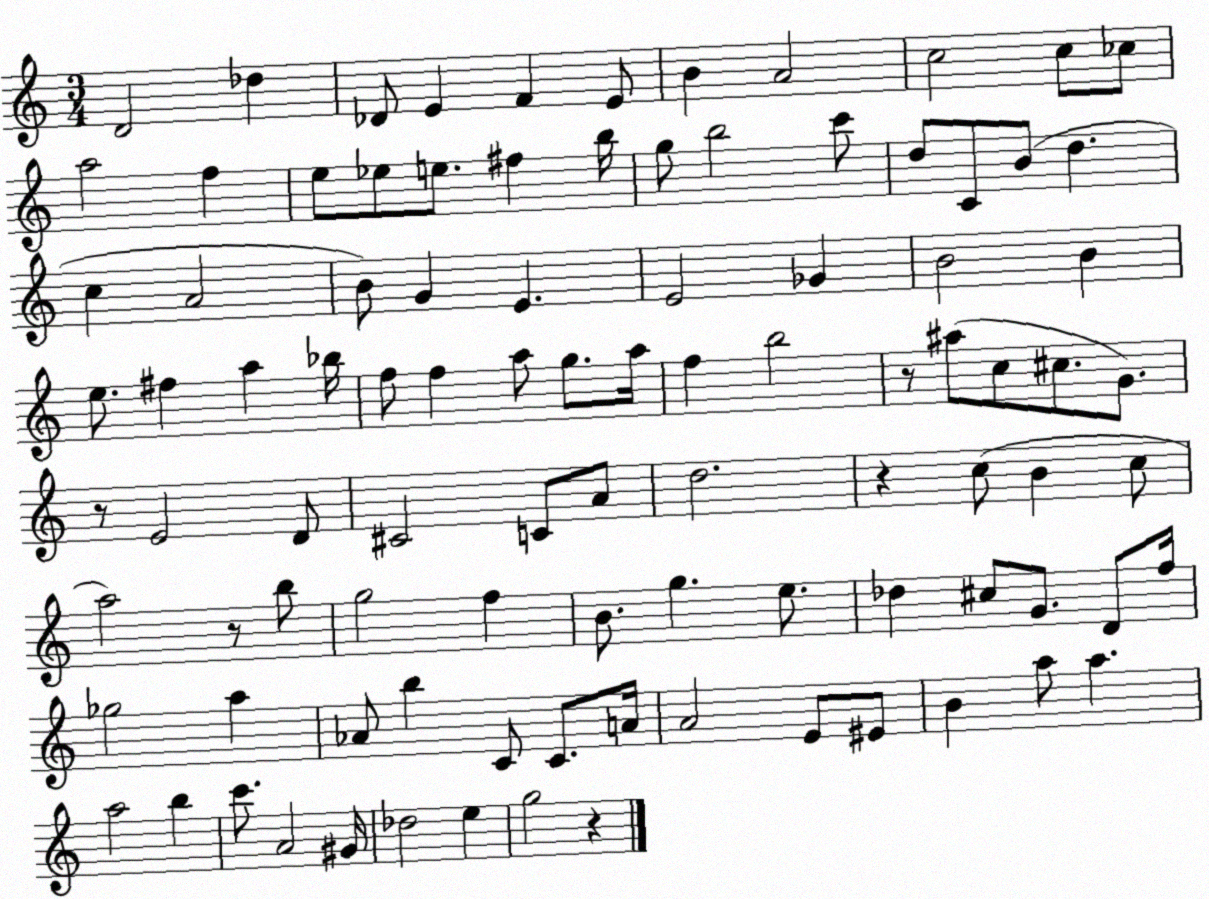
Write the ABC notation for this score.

X:1
T:
M:3/4
L:1/8
K:C
D4 _d2 | _D E2 F2 E | B2 A4 | c4 c _c |
a4 f2 | e _e =e3/2 ^f2 b/2 | g b4 c' | d C (B d3 |
c2 A4 | B) G2 E3 | E4 _G2 | B4 B2 |
e3/2 ^f2 a2 _b/2 | f f2 a g3/2 a/2 | f2 b4 | z (^a c ^c3/2 G3/2) |
z E4 D | ^C4 =C A | d6 | z2 (c B2 c |
a4) z b | g4 f2 | B3/2 g3 e3/2 | _d2 ^c G3/2 =D f/2 |
_g4 a2 | _A b2 C C3/2 =A/2 | A4 E ^E | B2 a a3 |
a4 b2 | c'3/2 A4 ^G/2 | _d4 e2 | g4 z2 |]